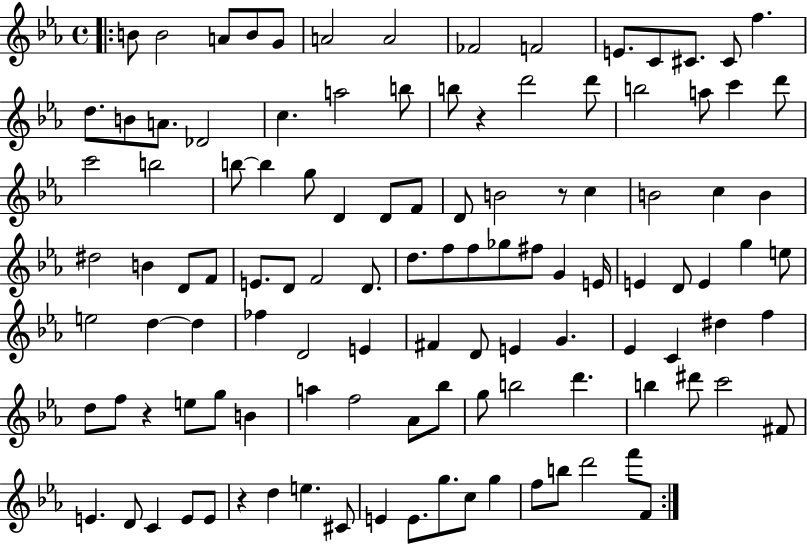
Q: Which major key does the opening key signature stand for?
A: Eb major